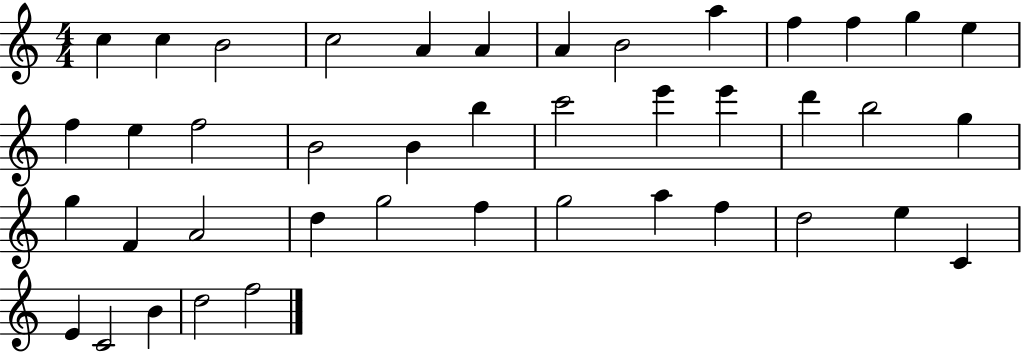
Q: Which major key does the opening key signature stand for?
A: C major